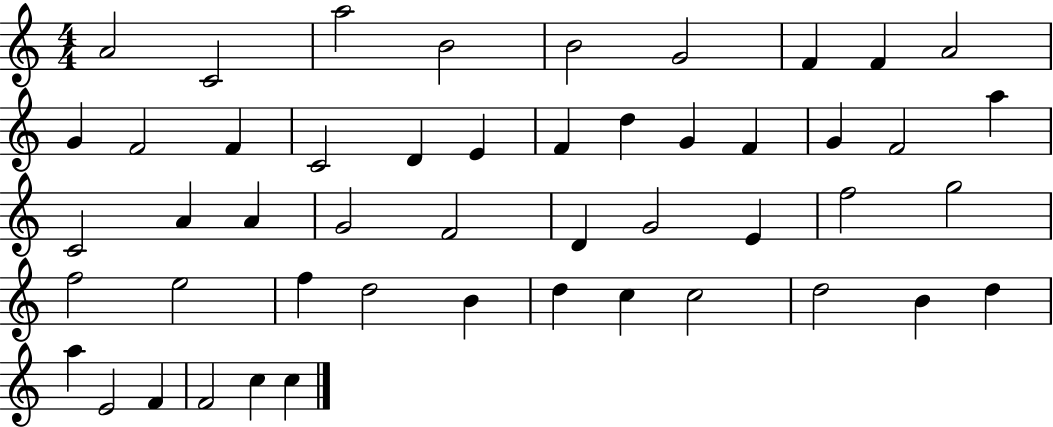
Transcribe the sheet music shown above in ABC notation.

X:1
T:
M:4/4
L:1/8
K:C
A4 C4 | a4 B4 | B4 G4 | F2 F2 A4 |
G2 F4 F2 | C4 D2 E2 | F2 d2 G2 F2 | G2 F4 a2 |
C4 A2 A2 | G4 F4 | D2 G4 E2 | f4 g4 |
f4 e4 | f2 d4 B2 | d2 c2 c4 | d4 B2 d2 |
a2 E4 F2 | F4 c2 c2 |]